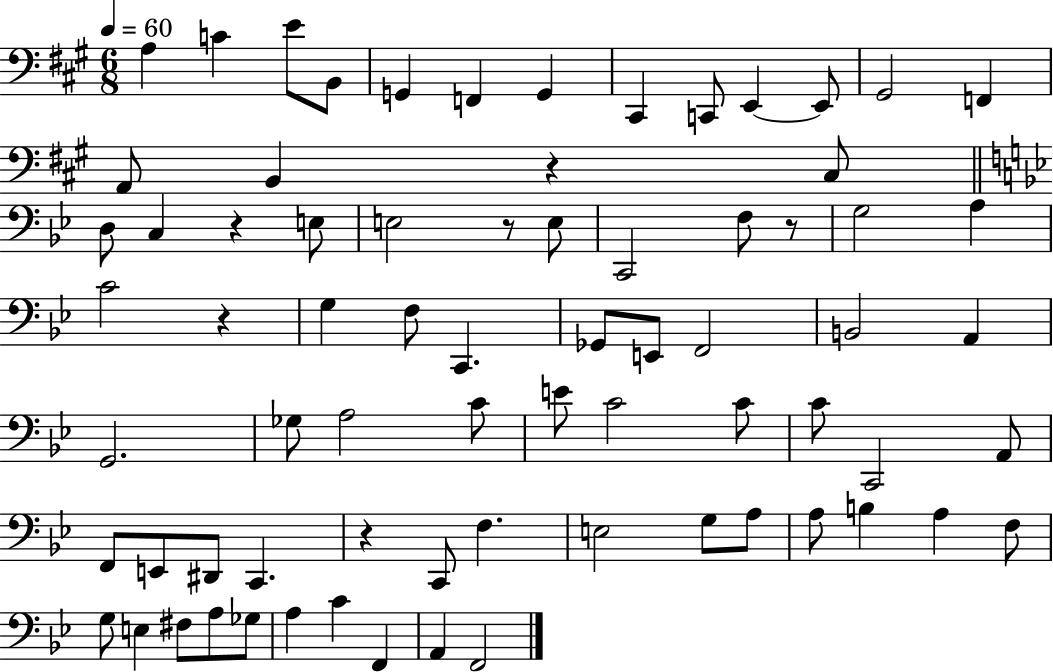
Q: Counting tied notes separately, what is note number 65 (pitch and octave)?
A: F2